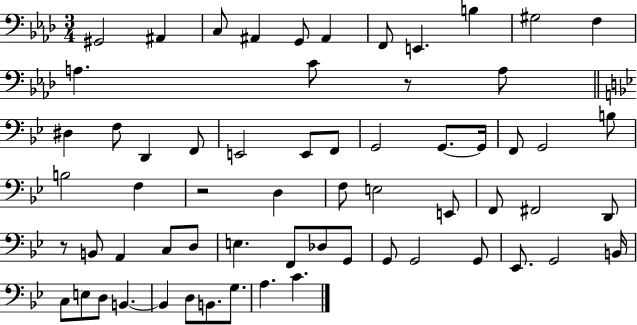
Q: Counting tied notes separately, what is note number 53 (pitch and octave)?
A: D3